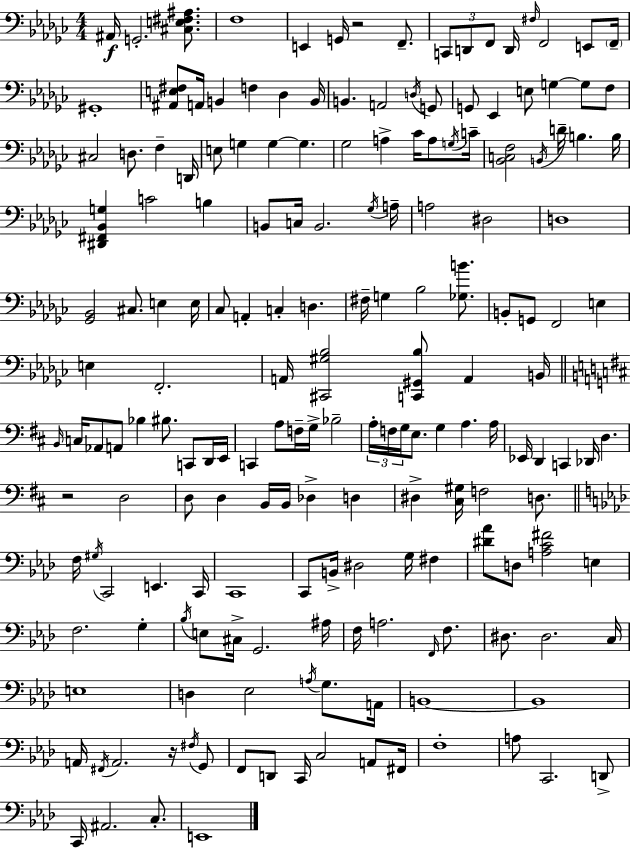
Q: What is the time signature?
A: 4/4